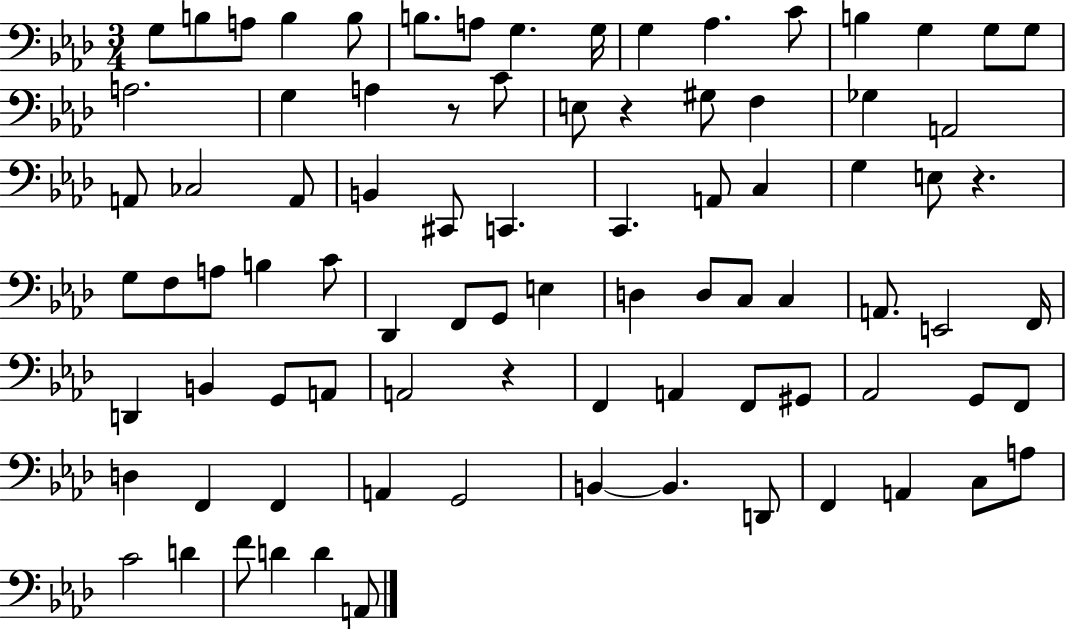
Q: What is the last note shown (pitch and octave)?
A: A2